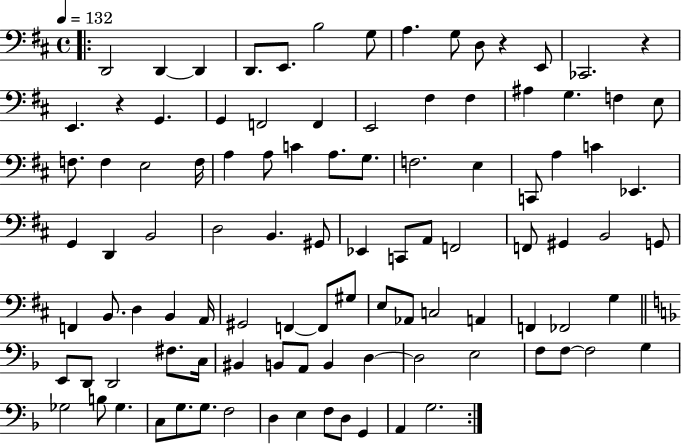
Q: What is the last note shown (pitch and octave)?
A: G3